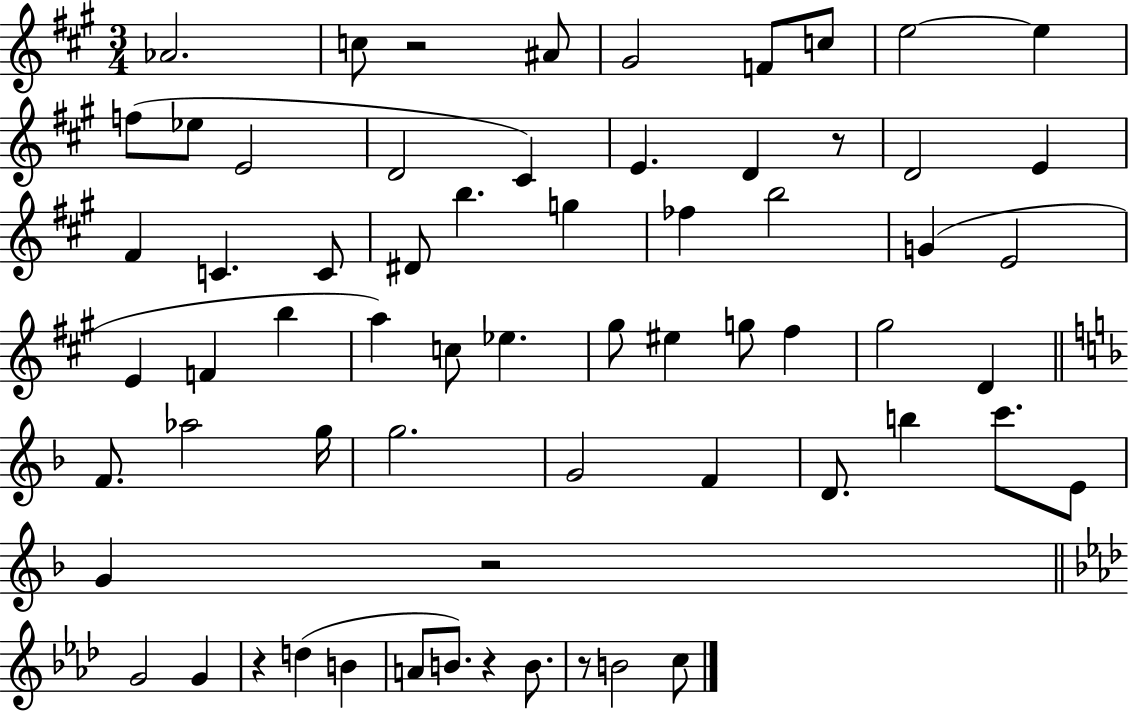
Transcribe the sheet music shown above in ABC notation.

X:1
T:
M:3/4
L:1/8
K:A
_A6 | =c z4 ^A | G4 =F =c | e4- e2 |
(=f _e =E4 | D4 C2) | E3 D2 z | D4 E2 |
F2 =C3 =C | ^D b3 =g2 | _f2 b4 | (=G2 E4 |
E2 =F2 b2 | a2) =c _e3 | g ^e2 =g f2 | g4 D2 ||
K:Dm
F3/2 _a4 g/2 | g6 | G4 F2 | D3/2 =b2 c'3/2 E |
G2 z4 ||
K:Fm
G4 G2 | z2 (=d2 =B2 | =A =B3/2) z2 =B3/2 | z =B4 c |]